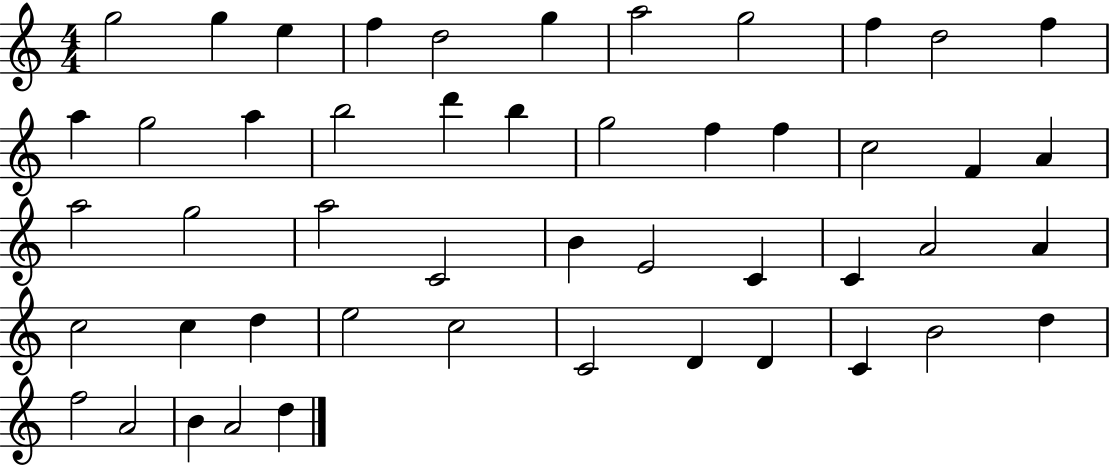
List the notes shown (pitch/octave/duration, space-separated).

G5/h G5/q E5/q F5/q D5/h G5/q A5/h G5/h F5/q D5/h F5/q A5/q G5/h A5/q B5/h D6/q B5/q G5/h F5/q F5/q C5/h F4/q A4/q A5/h G5/h A5/h C4/h B4/q E4/h C4/q C4/q A4/h A4/q C5/h C5/q D5/q E5/h C5/h C4/h D4/q D4/q C4/q B4/h D5/q F5/h A4/h B4/q A4/h D5/q